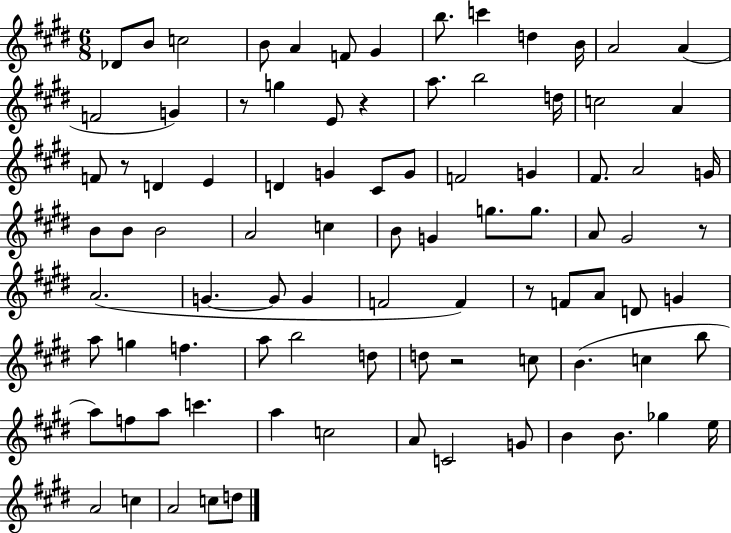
{
  \clef treble
  \numericTimeSignature
  \time 6/8
  \key e \major
  des'8 b'8 c''2 | b'8 a'4 f'8 gis'4 | b''8. c'''4 d''4 b'16 | a'2 a'4( | \break f'2 g'4) | r8 g''4 e'8 r4 | a''8. b''2 d''16 | c''2 a'4 | \break f'8 r8 d'4 e'4 | d'4 g'4 cis'8 g'8 | f'2 g'4 | fis'8. a'2 g'16 | \break b'8 b'8 b'2 | a'2 c''4 | b'8 g'4 g''8. g''8. | a'8 gis'2 r8 | \break a'2.( | g'4.~ g'8 g'4 | f'2 f'4) | r8 f'8 a'8 d'8 g'4 | \break a''8 g''4 f''4. | a''8 b''2 d''8 | d''8 r2 c''8 | b'4.( c''4 b''8 | \break a''8) f''8 a''8 c'''4. | a''4 c''2 | a'8 c'2 g'8 | b'4 b'8. ges''4 e''16 | \break a'2 c''4 | a'2 c''8 d''8 | \bar "|."
}